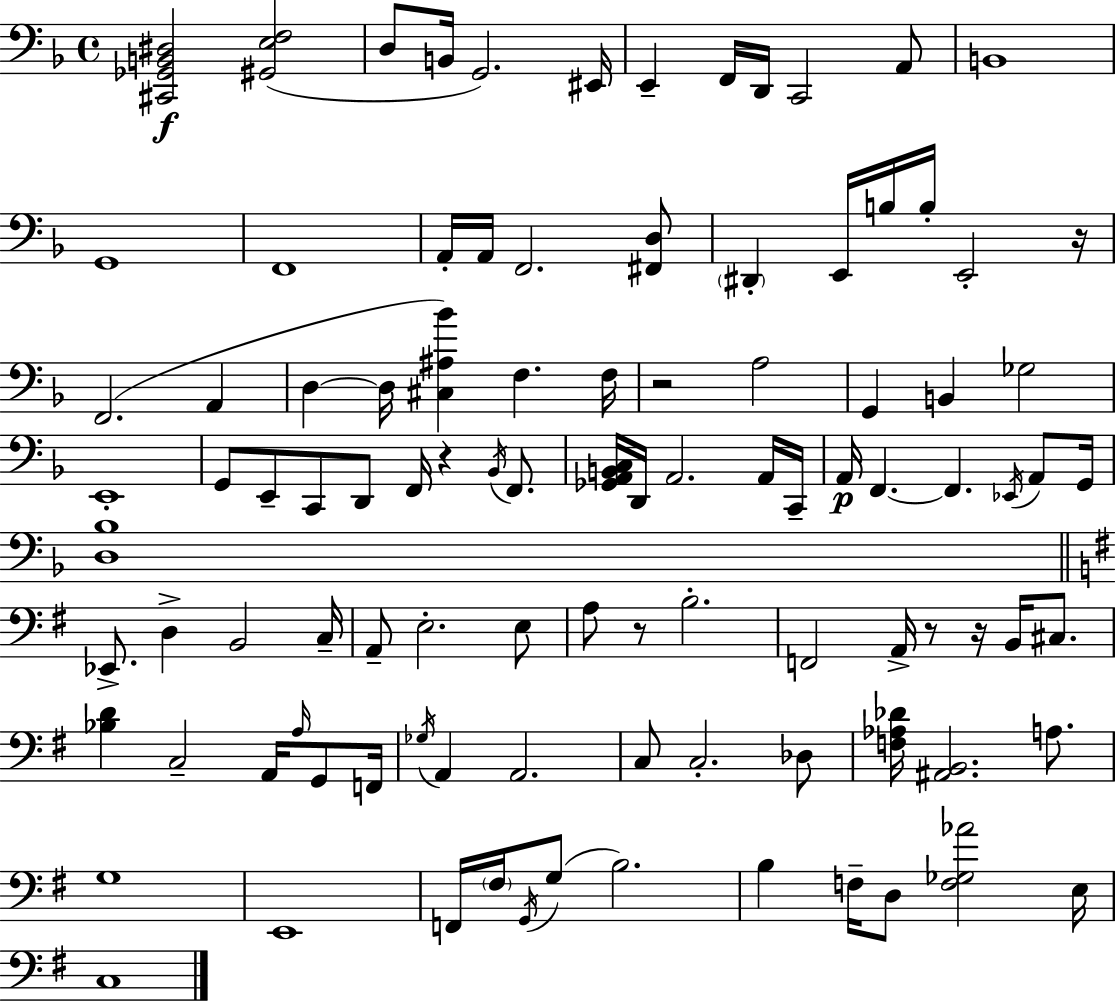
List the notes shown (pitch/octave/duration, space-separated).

[C#2,Gb2,B2,D#3]/h [G#2,E3,F3]/h D3/e B2/s G2/h. E#2/s E2/q F2/s D2/s C2/h A2/e B2/w G2/w F2/w A2/s A2/s F2/h. [F#2,D3]/e D#2/q E2/s B3/s B3/s E2/h R/s F2/h. A2/q D3/q D3/s [C#3,A#3,Bb4]/q F3/q. F3/s R/h A3/h G2/q B2/q Gb3/h E2/w G2/e E2/e C2/e D2/e F2/s R/q {Bb2/s} F2/e. [Gb2,A2,B2,C3]/s D2/s A2/h. A2/s C2/s A2/s F2/q. F2/q. {Eb2/s} A2/e G2/s [D3,Bb3]/w Eb2/e. D3/q B2/h C3/s A2/e E3/h. E3/e A3/e R/e B3/h. F2/h A2/s R/e R/s B2/s C#3/e. [Bb3,D4]/q C3/h A2/s {A3/s} G2/e F2/s {Gb3/s} A2/q A2/h. C3/e C3/h. Db3/e [F3,Ab3,Db4]/s [A#2,B2]/h. A3/e. G3/w E2/w F2/s F#3/s {G2/s} G3/e B3/h. B3/q F3/s D3/e [F3,Gb3,Ab4]/h E3/s C3/w